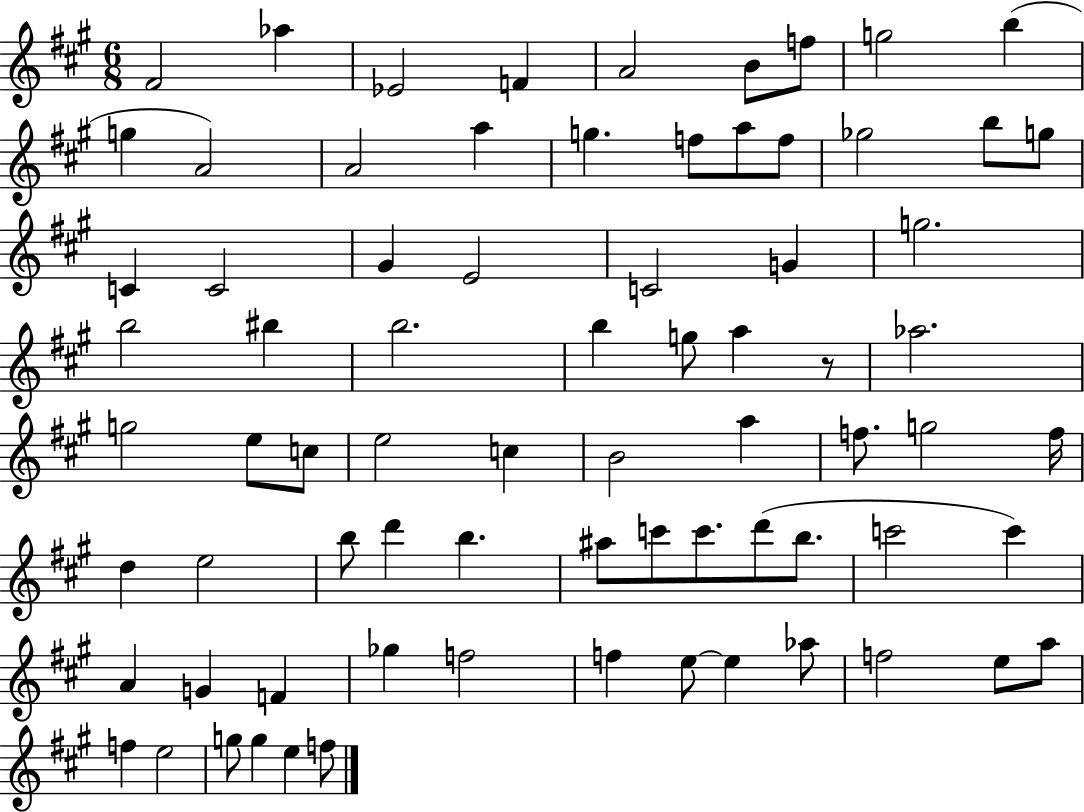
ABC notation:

X:1
T:
M:6/8
L:1/8
K:A
F4 _a2 | _E4 =F2 | A4 B =f | =g4 (b2 |
=g2 A4) | A4 a2 | =g3 =f a =f | _g4 b =g |
=C2 =C4 | G2 E4 | =C4 =G2 | =g6 |
b4 ^b2 | b6 | b2 =g a2 z | _a6 |
=g4 e =c | e4 =c2 | B4 a2 | =f3/2 =g4 =f/2 |
d2 e4 | b d'2 b3 | ^a =c' =c'3/2 (d' b3/2 | =c'4 =c'2) |
A2 =G2 =F2 | _g2 =f4 | =f2 e- e2 _a | =f4 e a |
=f2 e4 | =g =g2 e2 =f |]